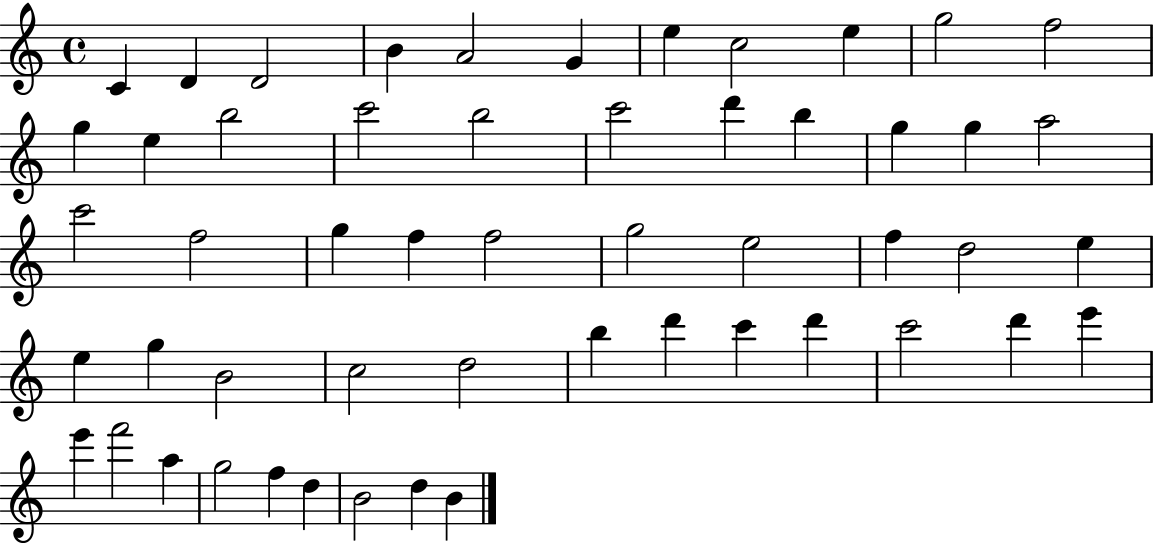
{
  \clef treble
  \time 4/4
  \defaultTimeSignature
  \key c \major
  c'4 d'4 d'2 | b'4 a'2 g'4 | e''4 c''2 e''4 | g''2 f''2 | \break g''4 e''4 b''2 | c'''2 b''2 | c'''2 d'''4 b''4 | g''4 g''4 a''2 | \break c'''2 f''2 | g''4 f''4 f''2 | g''2 e''2 | f''4 d''2 e''4 | \break e''4 g''4 b'2 | c''2 d''2 | b''4 d'''4 c'''4 d'''4 | c'''2 d'''4 e'''4 | \break e'''4 f'''2 a''4 | g''2 f''4 d''4 | b'2 d''4 b'4 | \bar "|."
}